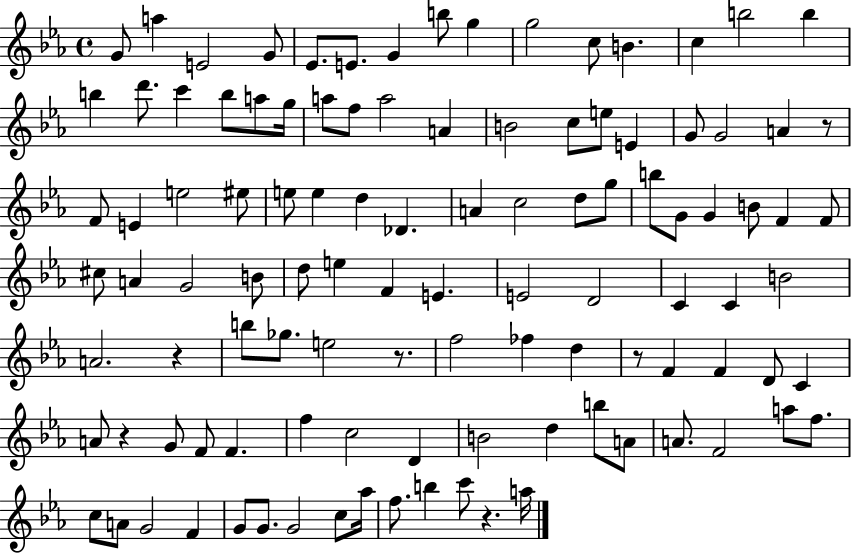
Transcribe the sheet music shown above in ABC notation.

X:1
T:
M:C
L:1/8
K:Eb
G =a2 =E4 G | E3/2 =E3/2 G2 =b g2 | g4 c =B3 | c2 =b4 =b2 |
=b2 d'3/2 c'2 =b =a g/2 | =a f =a4 =A2 | =B4 c =e =E2 | G G4 =A2 z |
F =E2 =e4 ^e | =e =e2 d2 _D3 | =A2 c4 d g | =b G G2 =B F2 F |
^c =A2 G4 =B | d =e2 F2 =E3 | =E4 D4 | C2 C2 =B4 |
=A6 z2 | =b _g3/2 =e4 z3/2 | f4 _f2 d2 | z F2 F2 D C2 |
=A z2 G F F3 | f2 c4 D2 | =B4 d2 =b =A | =A3/2 F4 =a f3/2 |
c =A G4 F2 | G G3/2 G4 c a/2 | f3/2 =b2 c' z3 =a/2 |]